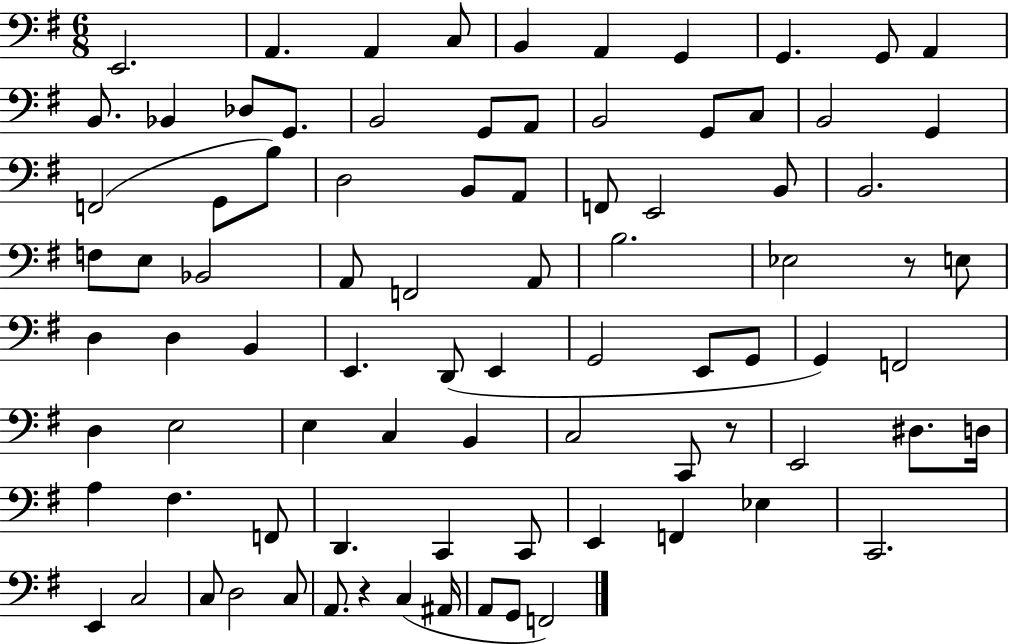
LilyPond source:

{
  \clef bass
  \numericTimeSignature
  \time 6/8
  \key g \major
  e,2. | a,4. a,4 c8 | b,4 a,4 g,4 | g,4. g,8 a,4 | \break b,8. bes,4 des8 g,8. | b,2 g,8 a,8 | b,2 g,8 c8 | b,2 g,4 | \break f,2( g,8 b8) | d2 b,8 a,8 | f,8 e,2 b,8 | b,2. | \break f8 e8 bes,2 | a,8 f,2 a,8 | b2. | ees2 r8 e8 | \break d4 d4 b,4 | e,4. d,8( e,4 | g,2 e,8 g,8 | g,4) f,2 | \break d4 e2 | e4 c4 b,4 | c2 c,8 r8 | e,2 dis8. d16 | \break a4 fis4. f,8 | d,4. c,4 c,8 | e,4 f,4 ees4 | c,2. | \break e,4 c2 | c8 d2 c8 | a,8. r4 c4( ais,16 | a,8 g,8 f,2) | \break \bar "|."
}